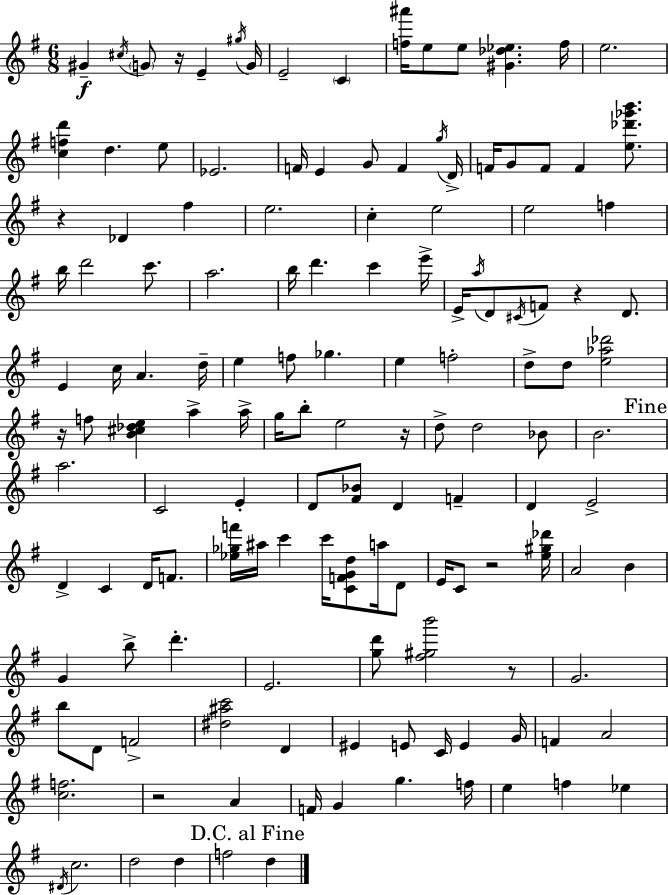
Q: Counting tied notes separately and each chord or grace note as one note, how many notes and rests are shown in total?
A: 140